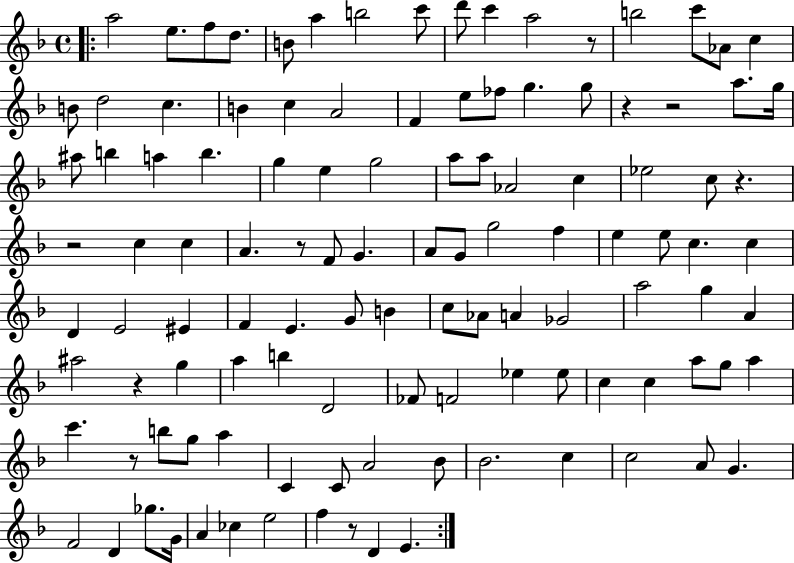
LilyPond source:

{
  \clef treble
  \time 4/4
  \defaultTimeSignature
  \key f \major
  \repeat volta 2 { \bar ".|:" a''2 e''8. f''8 d''8. | b'8 a''4 b''2 c'''8 | d'''8 c'''4 a''2 r8 | b''2 c'''8 aes'8 c''4 | \break b'8 d''2 c''4. | b'4 c''4 a'2 | f'4 e''8 fes''8 g''4. g''8 | r4 r2 a''8. g''16 | \break ais''8 b''4 a''4 b''4. | g''4 e''4 g''2 | a''8 a''8 aes'2 c''4 | ees''2 c''8 r4. | \break r2 c''4 c''4 | a'4. r8 f'8 g'4. | a'8 g'8 g''2 f''4 | e''4 e''8 c''4. c''4 | \break d'4 e'2 eis'4 | f'4 e'4. g'8 b'4 | c''8 aes'8 a'4 ges'2 | a''2 g''4 a'4 | \break ais''2 r4 g''4 | a''4 b''4 d'2 | fes'8 f'2 ees''4 ees''8 | c''4 c''4 a''8 g''8 a''4 | \break c'''4. r8 b''8 g''8 a''4 | c'4 c'8 a'2 bes'8 | bes'2. c''4 | c''2 a'8 g'4. | \break f'2 d'4 ges''8. g'16 | a'4 ces''4 e''2 | f''4 r8 d'4 e'4. | }
}